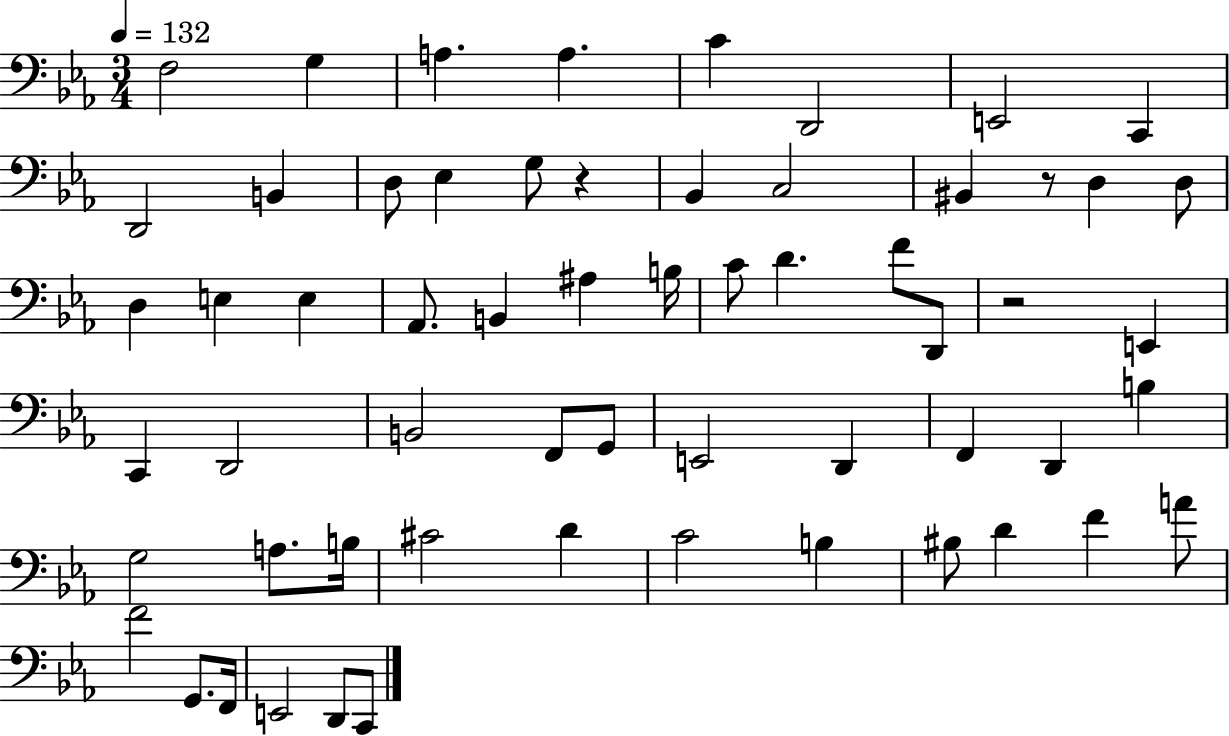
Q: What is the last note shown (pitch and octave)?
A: C2